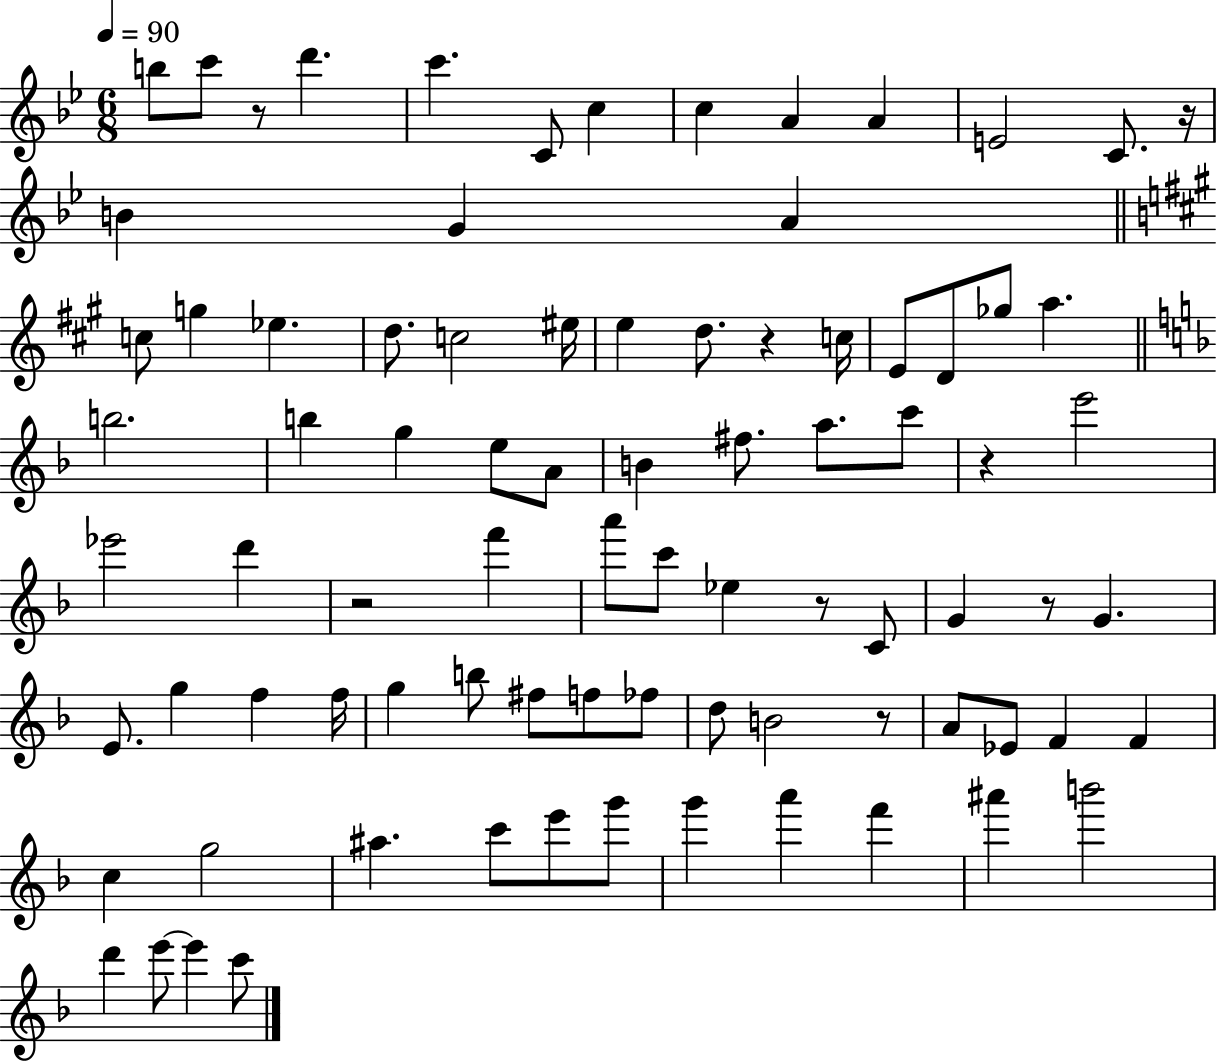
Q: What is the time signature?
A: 6/8